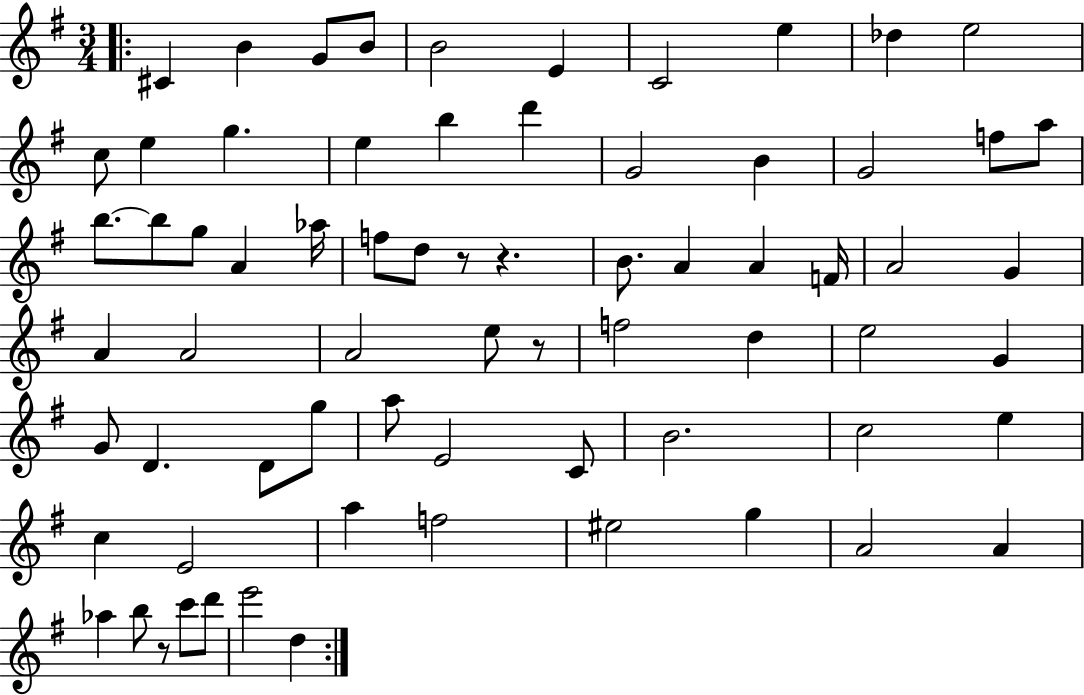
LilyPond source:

{
  \clef treble
  \numericTimeSignature
  \time 3/4
  \key g \major
  \repeat volta 2 { \bar ".|:" cis'4 b'4 g'8 b'8 | b'2 e'4 | c'2 e''4 | des''4 e''2 | \break c''8 e''4 g''4. | e''4 b''4 d'''4 | g'2 b'4 | g'2 f''8 a''8 | \break b''8.~ b''8 g''8 a'4 aes''16 | f''8 d''8 r8 r4. | b'8. a'4 a'4 f'16 | a'2 g'4 | \break a'4 a'2 | a'2 e''8 r8 | f''2 d''4 | e''2 g'4 | \break g'8 d'4. d'8 g''8 | a''8 e'2 c'8 | b'2. | c''2 e''4 | \break c''4 e'2 | a''4 f''2 | eis''2 g''4 | a'2 a'4 | \break aes''4 b''8 r8 c'''8 d'''8 | e'''2 d''4 | }
}